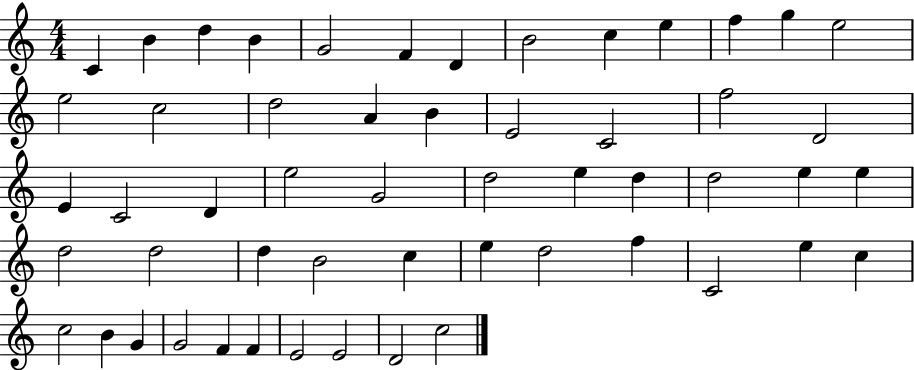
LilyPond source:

{
  \clef treble
  \numericTimeSignature
  \time 4/4
  \key c \major
  c'4 b'4 d''4 b'4 | g'2 f'4 d'4 | b'2 c''4 e''4 | f''4 g''4 e''2 | \break e''2 c''2 | d''2 a'4 b'4 | e'2 c'2 | f''2 d'2 | \break e'4 c'2 d'4 | e''2 g'2 | d''2 e''4 d''4 | d''2 e''4 e''4 | \break d''2 d''2 | d''4 b'2 c''4 | e''4 d''2 f''4 | c'2 e''4 c''4 | \break c''2 b'4 g'4 | g'2 f'4 f'4 | e'2 e'2 | d'2 c''2 | \break \bar "|."
}